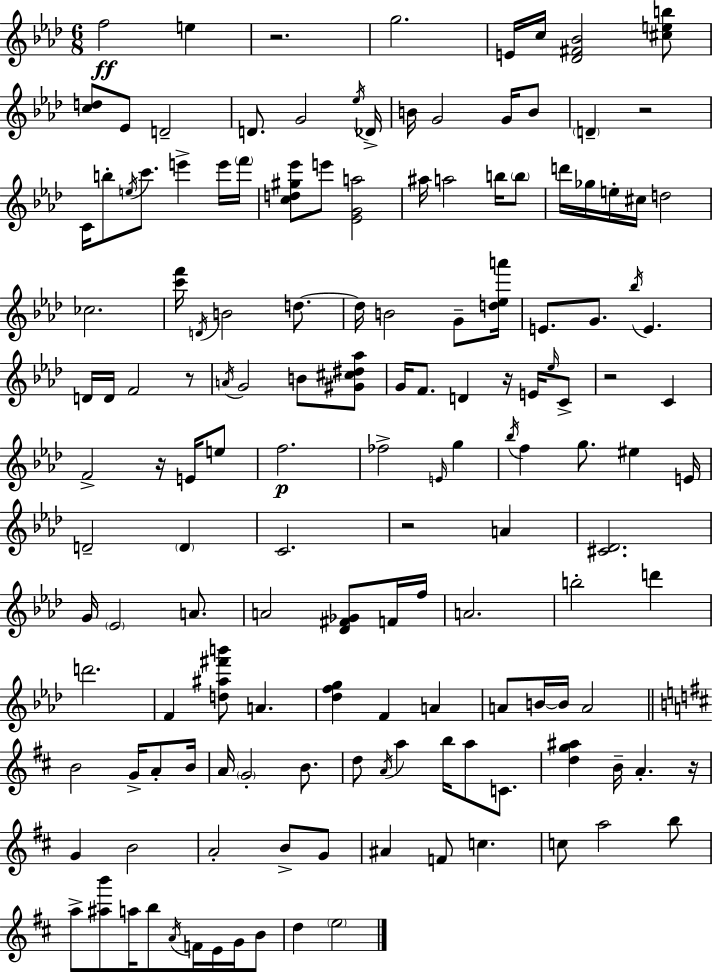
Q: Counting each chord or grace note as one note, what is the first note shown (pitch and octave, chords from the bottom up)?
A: F5